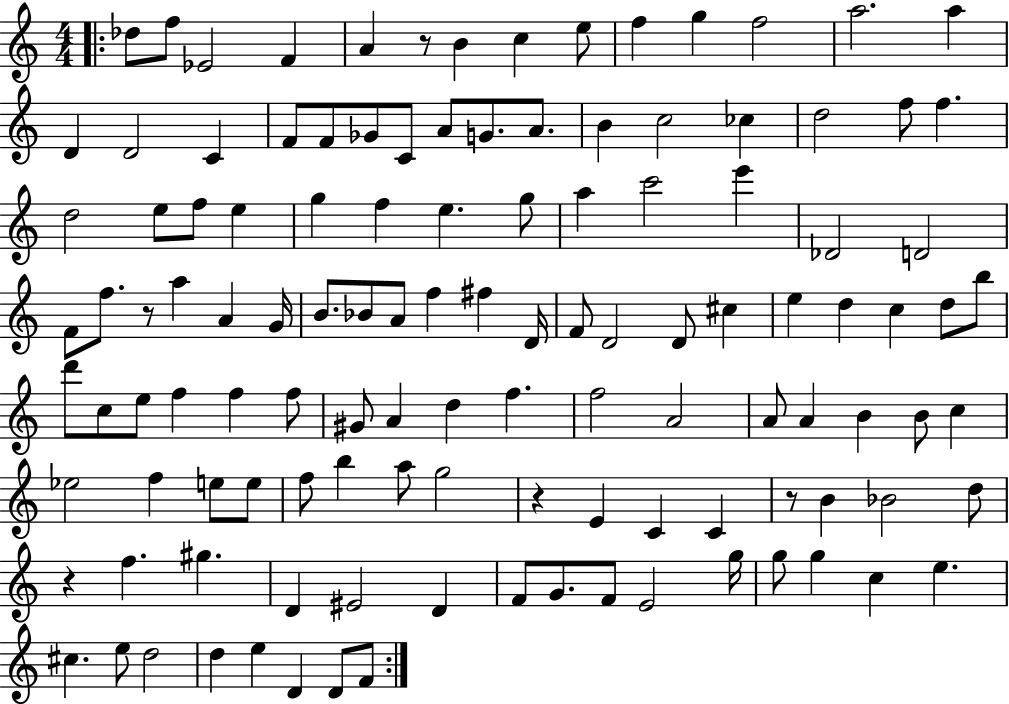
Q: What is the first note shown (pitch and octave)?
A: Db5